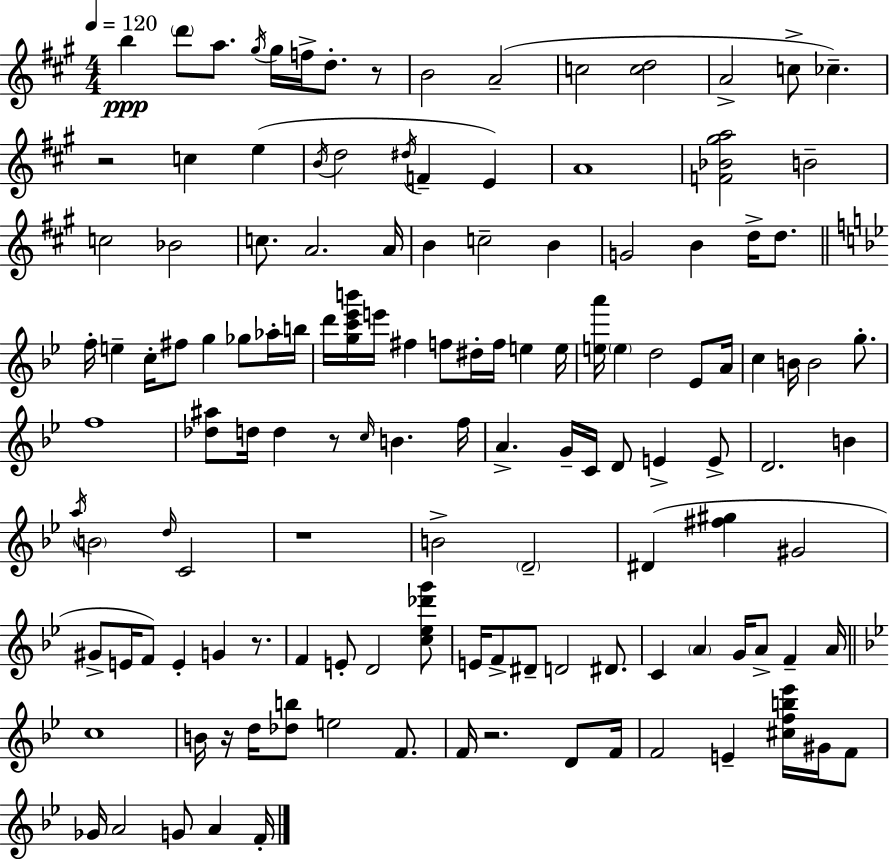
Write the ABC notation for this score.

X:1
T:
M:4/4
L:1/8
Q:1/4=120
K:A
!ppp!b2 d' a3/2 {/g/2} g/2 !accent!=f/2 .d3/2 z | B4 (!tenuto!A4 | =c4 [=cd]4 | !accent!A4 !accent!=c !tenuto!_c3) |
z4 =c2 (e2 | {/B/2} d4 {/^d/2} !tenuto!=F2 E2) | A8 | [=F_Bga]4 !tenuto!=B4 |
=c4 _B4 | =c3/2 A6 A/2 | B2 !tenuto!=c4 B2 | =G4 B2 !accent!d/2 d3/2 ||
K:Bb
.f/2 !tenuto!=e2 .c/2 ^f g2 _g ._a/2 =b/2 | d'/2 [gc'e'=b']/2 =e'/2 ^f2 =f .^d/2 =f/2 =e2 =e/2 | [=ea']/2 =e2 d4 _E A/2 | c2 =B/2 =B4 .g3/2 |
f8 | [_d^a] =d/2 =d2 z {c/2} =B3 f/2 | !accent!A3 !tenuto!G/2 C/2 D !accent!=E2 !accent!=E | D6 =B2 |
{/a/2} =B4 {d/2} C4 | z8 | !accent!=B4 !tenuto!D4 | (^D2 [^f^g]2 ^G4 |
!accent!^G =E/2 F) .=E2 =G2 z3/2 | F2 .=E D4 [c_e_d'g'] | =E/2 !accent!F !tenuto!^D =D4 ^D3/2 | C2 A2 G/2 !accent!A !tenuto!F2 A/2 ||
K:Gm
c8 | =B/2 z/2 d/2 [_d=b] =e4 F3/2 | F/2 z6 D F/2 | F4 !tenuto!=E2 [^cf=b_e']/2 ^G/2 F |
_G/2 A4 =G A2 .F/2 |]